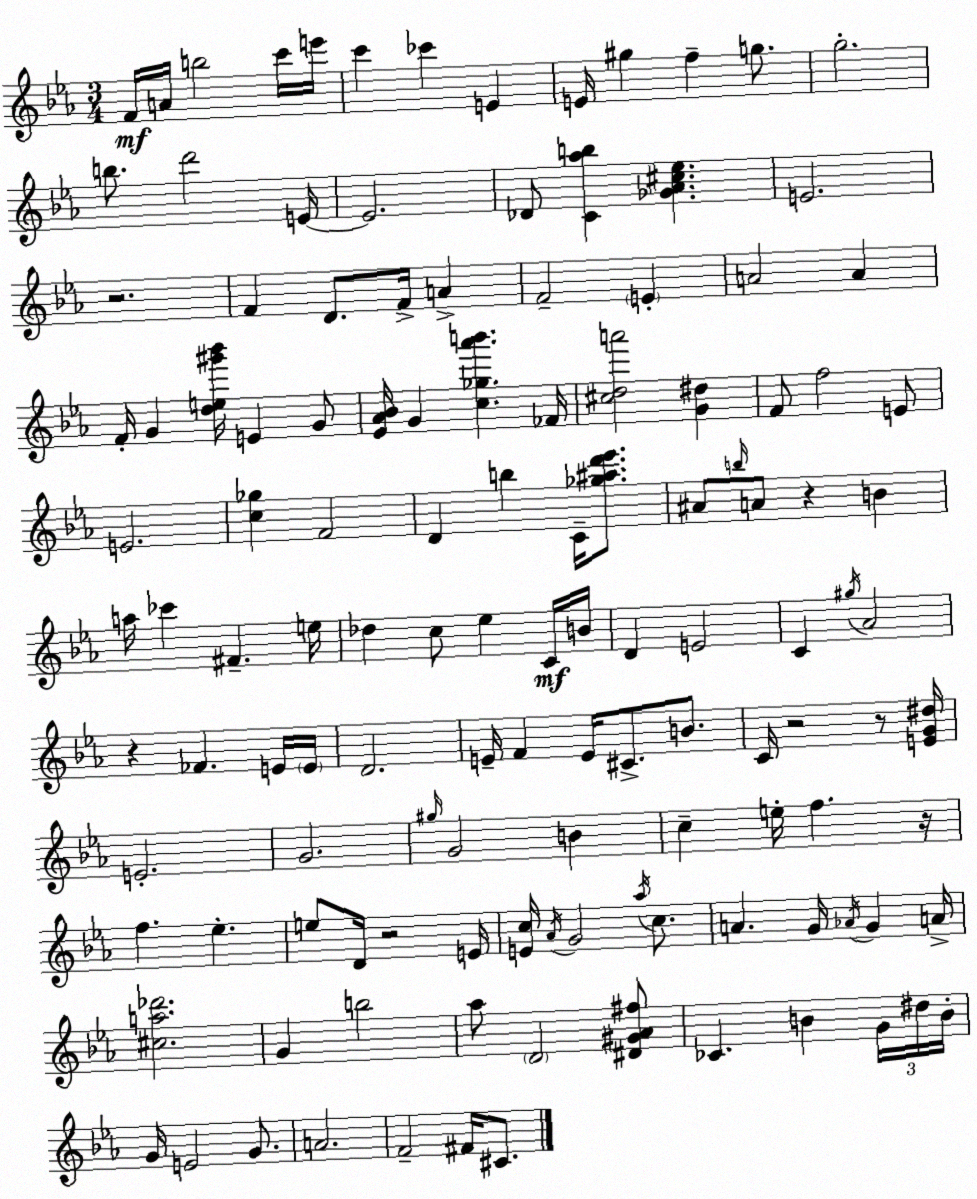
X:1
T:
M:3/4
L:1/8
K:Cm
!mf!F/2 =A/2 =b4 c'/2 =e'/2 | c'2 _c'2 =E2 | =E/2 ^g2 !tenuto!f2 =g3/2 | .g6 |
=b3/2 d'4 =E/2- | =E6 | _D [Ca=b]2 [_GA^ce]3 | =E6 |
z6 | F2 D3/2 !accent!F/2 !accent!=A2 | !tenuto!F4 .=E2 | =A4 =A2 |
.F/2 G2 [d=e^g'b']/2 =E2 =G | [EAB]/2 G2 [c_ga'=b']3 _F/2 | [^cd=a']4 [G^d]2 | F f4 =E |
=E6 | [c_g]2 F4 | D2 =b2 !tenuto!C/2 [_g^ad'e']3/2 | ^A {=b/2} =A z2 =B2 |
=a/2 _c'2 !tenuto!^F3 =e/2 | _d2 c e2 !mf!C/2 =B/2 | D2 =E4 | C2 {/^g/2} A4 |
z2 _F3 =E/2 =E/2 | D6 | !tenuto!=E/2 F2 =E/2 !accent!^C3/2 =B3/2 | C/2 z4 z [=EG^d]/2 |
.=E6 | G6 | {^g/2} =G4 =B2 | !tenuto!c2 .=e/2 f3 z/2 |
f3 .e3 | =e D/2 z4 =E/2 | [=Ec]/2 {/A/2} G4 {/a/2} c3/2 | =A3 G/2 {/_A/2} G2 !accent!=A/2 |
[^c=a_d']6 | G2 =b4 | a D4 [^D^GA^f] | _C3 =B2 (3G/2 ^d/2 .=B/2 |
G/2 =E4 G3/2 | =A6 | !tenuto!F4 ^F/2 ^C3/2 |]